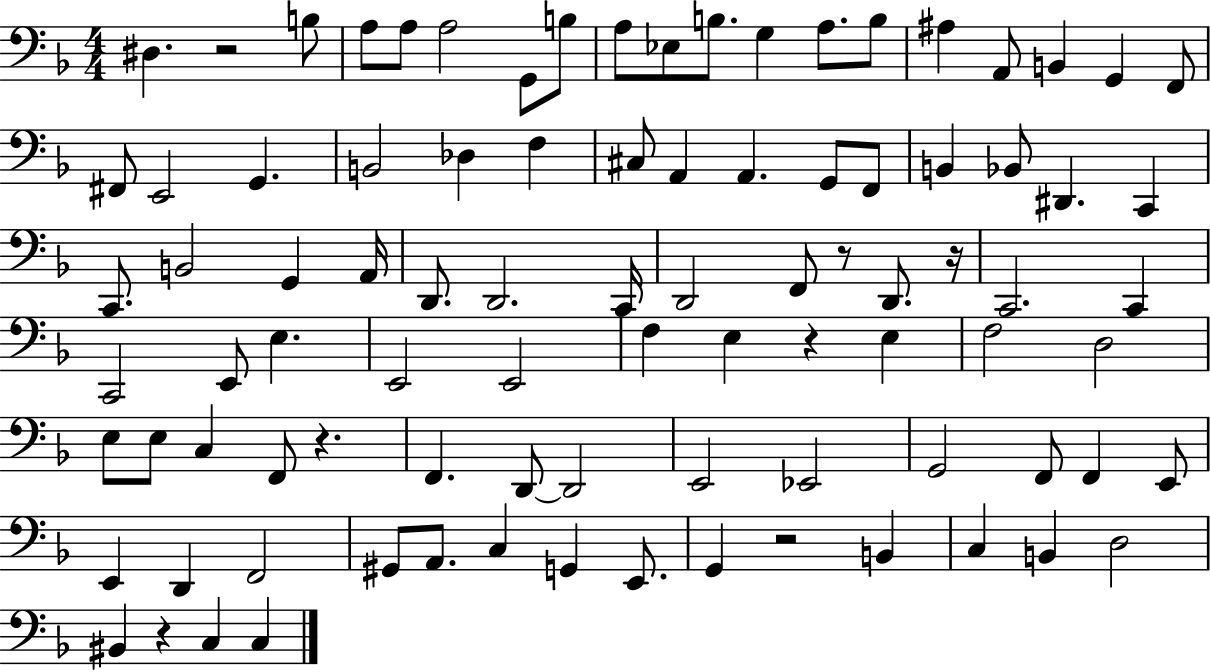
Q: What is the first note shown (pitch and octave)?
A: D#3